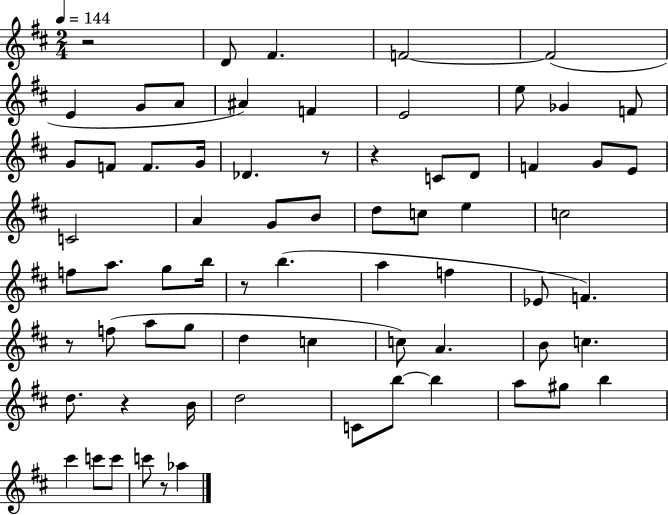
{
  \clef treble
  \numericTimeSignature
  \time 2/4
  \key d \major
  \tempo 4 = 144
  r2 | d'8 fis'4. | f'2~ | f'2( | \break e'4 g'8 a'8 | ais'4) f'4 | e'2 | e''8 ges'4 f'8 | \break g'8 f'8 f'8. g'16 | des'4. r8 | r4 c'8 d'8 | f'4 g'8 e'8 | \break c'2 | a'4 g'8 b'8 | d''8 c''8 e''4 | c''2 | \break f''8 a''8. g''8 b''16 | r8 b''4.( | a''4 f''4 | ees'8 f'4.) | \break r8 f''8( a''8 g''8 | d''4 c''4 | c''8) a'4. | b'8 c''4. | \break d''8. r4 b'16 | d''2 | c'8 b''8~ b''4 | a''8 gis''8 b''4 | \break cis'''4 c'''8 c'''8 | c'''8 r8 aes''4 | \bar "|."
}